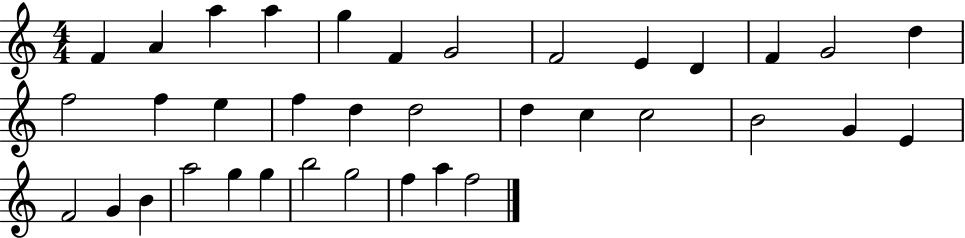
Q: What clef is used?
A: treble